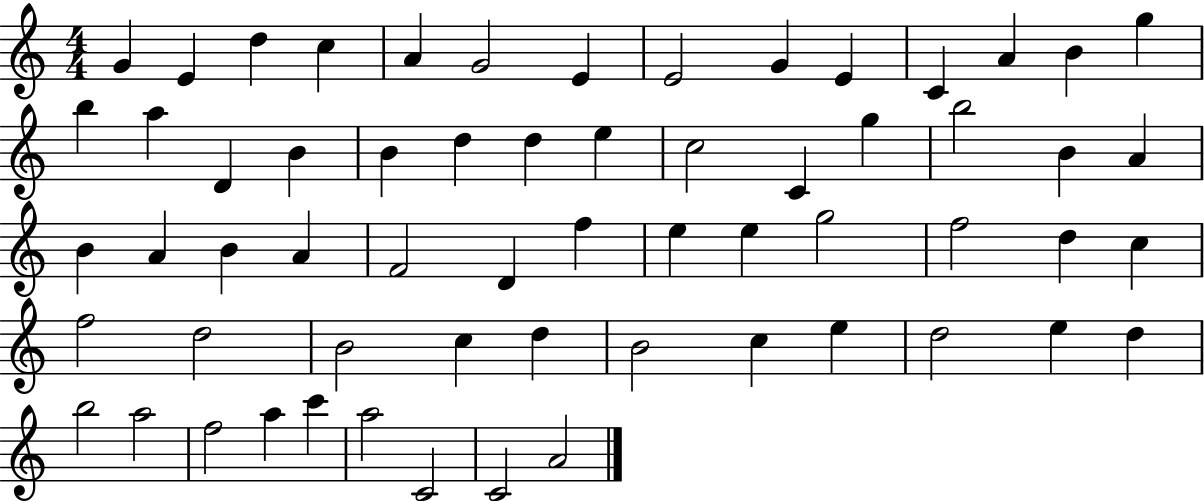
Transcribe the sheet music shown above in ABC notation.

X:1
T:
M:4/4
L:1/8
K:C
G2 E2 d2 c2 | A2 G4 E2 | E4 G2 E2 | C2 A2 B2 g2 |
b2 a2 D2 B2 | B2 d2 d2 e2 | c4 C2 g2 | b4 B2 A2 |
B2 A2 B2 A2 | F4 D2 f2 | e2 e2 g4 | f4 d2 c2 |
f4 d4 | B4 c2 d2 | B4 c2 e2 | d4 e2 d2 |
b4 a4 | f4 a2 c'2 | a4 C4 | C4 A4 |]